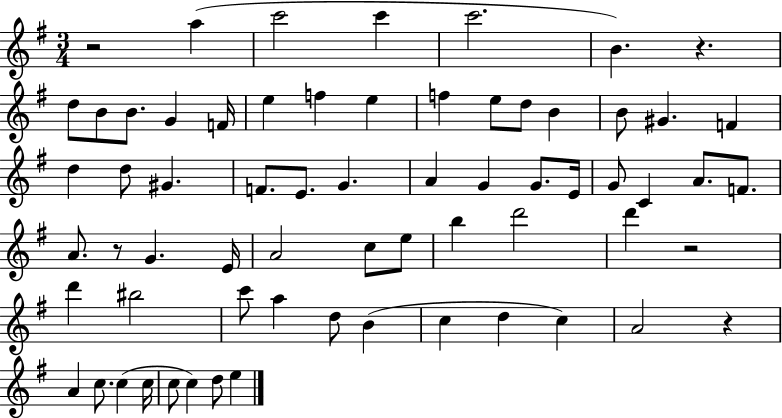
R/h A5/q C6/h C6/q C6/h. B4/q. R/q. D5/e B4/e B4/e. G4/q F4/s E5/q F5/q E5/q F5/q E5/e D5/e B4/q B4/e G#4/q. F4/q D5/q D5/e G#4/q. F4/e. E4/e. G4/q. A4/q G4/q G4/e. E4/s G4/e C4/q A4/e. F4/e. A4/e. R/e G4/q. E4/s A4/h C5/e E5/e B5/q D6/h D6/q R/h D6/q B#5/h C6/e A5/q D5/e B4/q C5/q D5/q C5/q A4/h R/q A4/q C5/e. C5/q C5/s C5/e C5/q D5/e E5/q